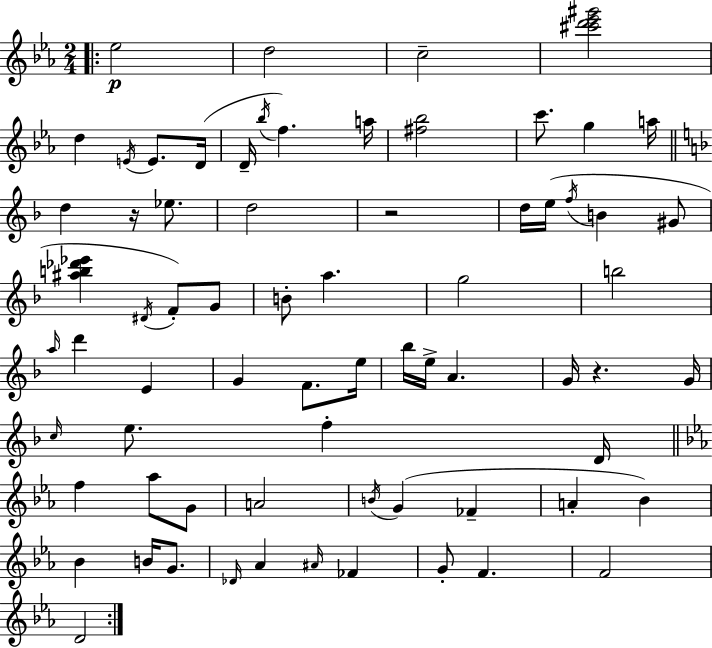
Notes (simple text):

Eb5/h D5/h C5/h [C#6,D6,Eb6,G#6]/h D5/q {E4/s} E4/e. D4/s D4/s {Bb5/s} F5/q. A5/s [F#5,Bb5]/h C6/e. G5/q A5/s D5/q R/s Eb5/e. D5/h R/h D5/s E5/s {F5/s} B4/q G#4/e [A#5,B5,Db6,Eb6]/q {D#4/s} F4/e G4/e B4/e A5/q. G5/h B5/h {A5/s} D6/q E4/q G4/q F4/e. E5/s Bb5/s E5/s A4/q. G4/s R/q. G4/s {C5/s} E5/e. F5/q D4/s F5/q Ab5/e G4/e A4/h {B4/s} G4/q Fb4/q A4/q Bb4/q Bb4/q B4/s G4/e. {Db4/s} Ab4/q {A#4/s} Fb4/q G4/e F4/q. F4/h D4/h